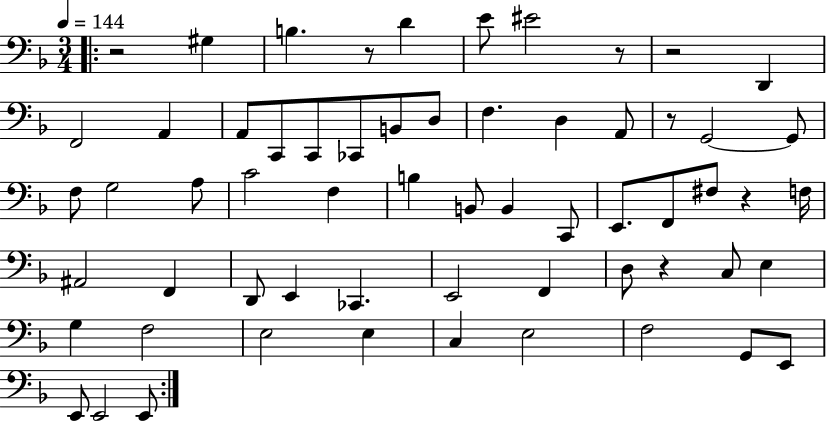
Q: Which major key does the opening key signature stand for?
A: F major